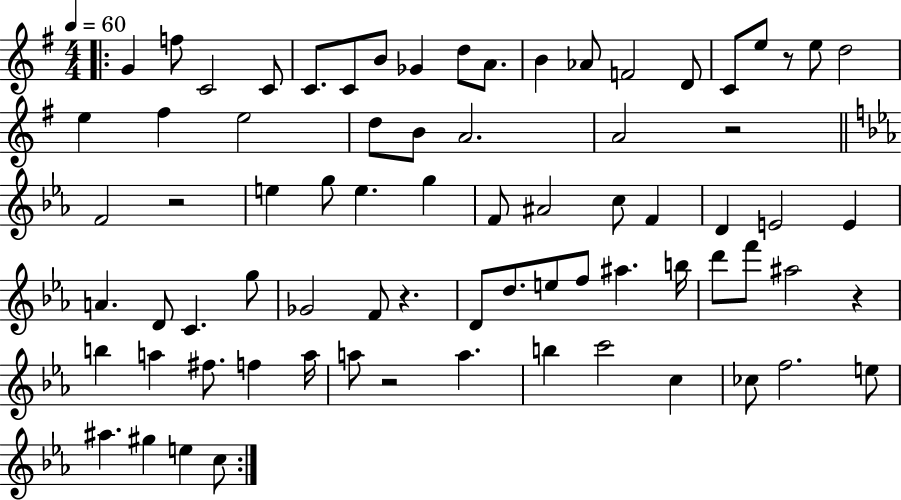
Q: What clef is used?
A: treble